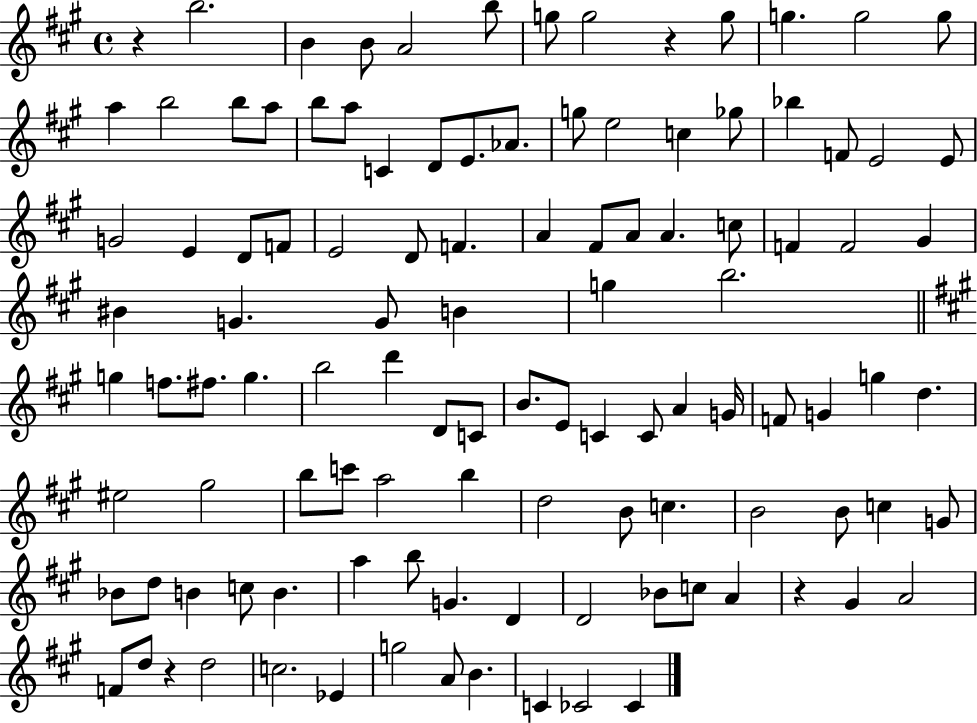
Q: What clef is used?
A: treble